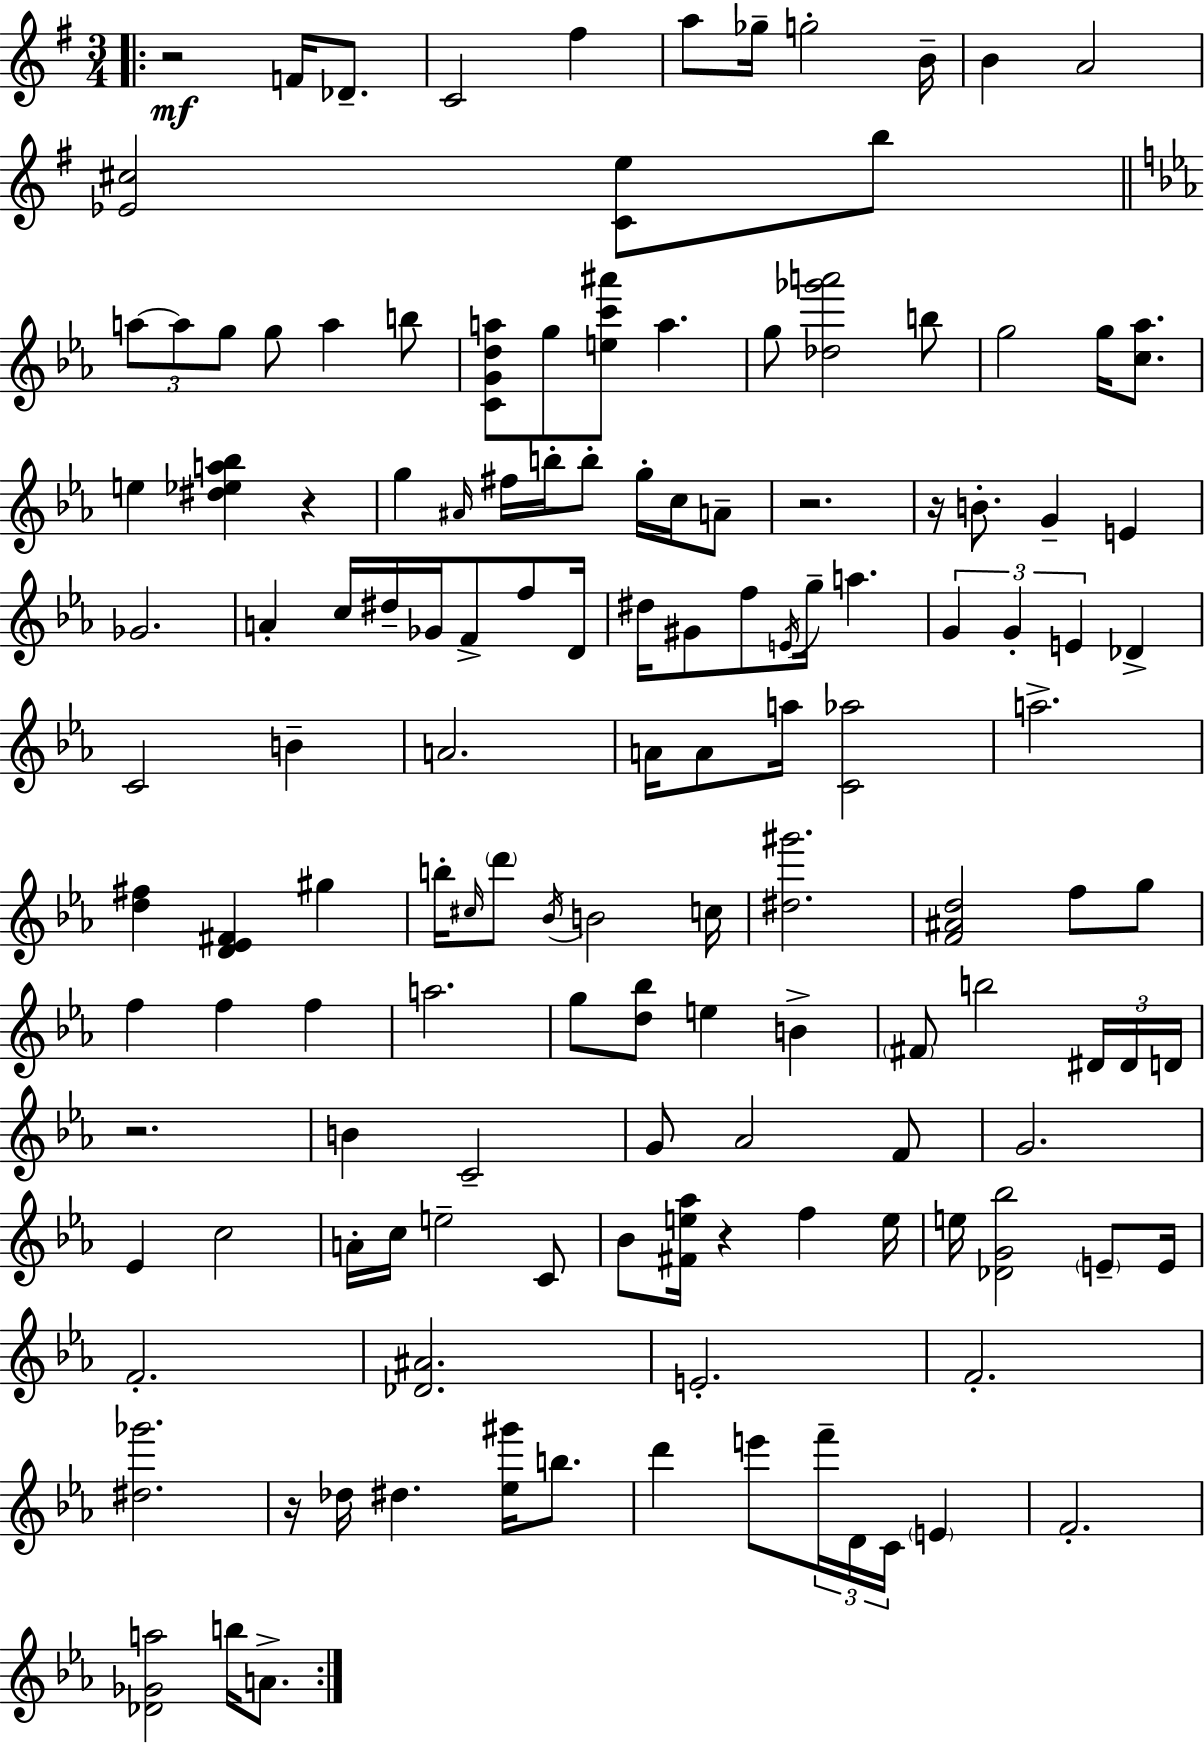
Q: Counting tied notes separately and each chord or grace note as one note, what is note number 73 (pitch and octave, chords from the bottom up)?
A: C#5